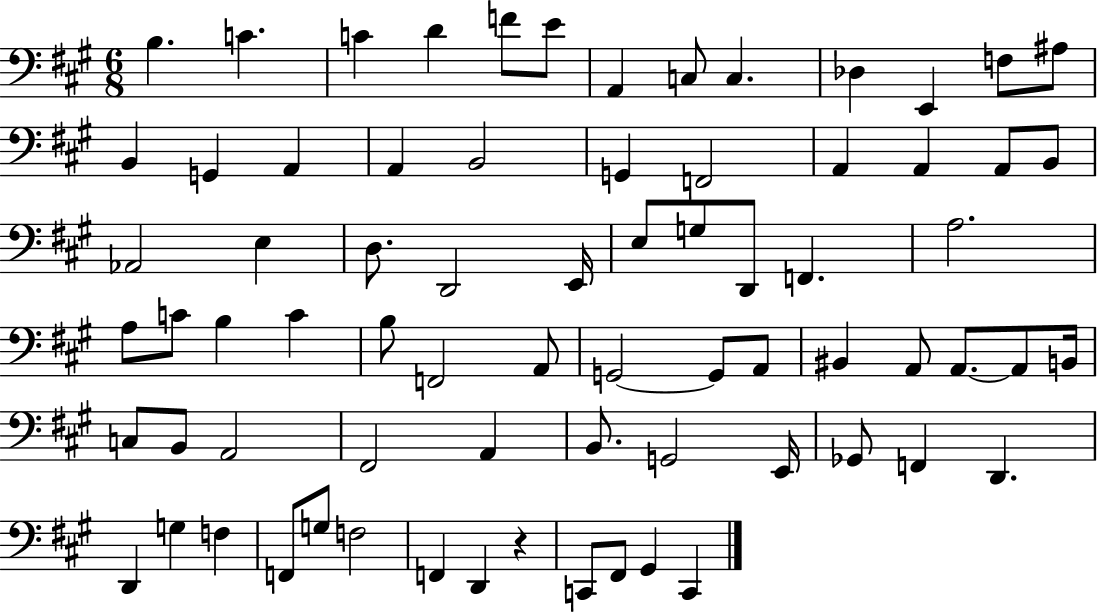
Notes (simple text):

B3/q. C4/q. C4/q D4/q F4/e E4/e A2/q C3/e C3/q. Db3/q E2/q F3/e A#3/e B2/q G2/q A2/q A2/q B2/h G2/q F2/h A2/q A2/q A2/e B2/e Ab2/h E3/q D3/e. D2/h E2/s E3/e G3/e D2/e F2/q. A3/h. A3/e C4/e B3/q C4/q B3/e F2/h A2/e G2/h G2/e A2/e B#2/q A2/e A2/e. A2/e B2/s C3/e B2/e A2/h F#2/h A2/q B2/e. G2/h E2/s Gb2/e F2/q D2/q. D2/q G3/q F3/q F2/e G3/e F3/h F2/q D2/q R/q C2/e F#2/e G#2/q C2/q